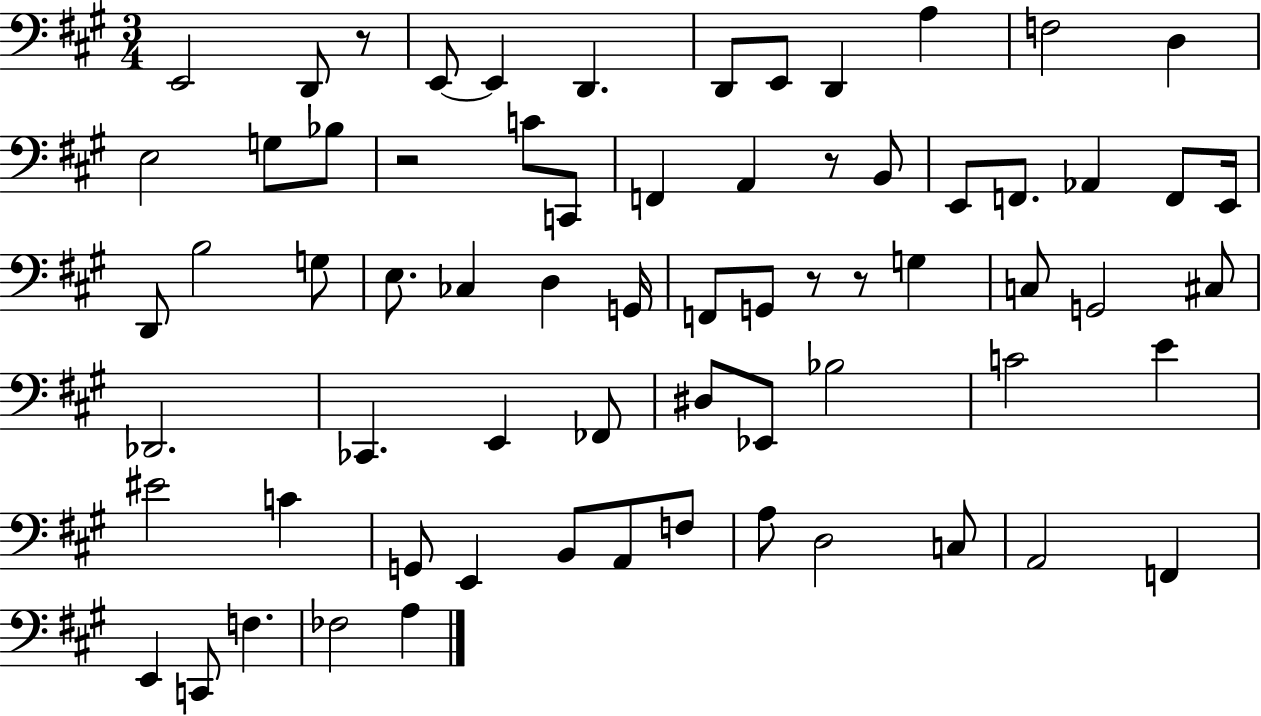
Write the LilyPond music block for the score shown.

{
  \clef bass
  \numericTimeSignature
  \time 3/4
  \key a \major
  e,2 d,8 r8 | e,8~ e,4 d,4. | d,8 e,8 d,4 a4 | f2 d4 | \break e2 g8 bes8 | r2 c'8 c,8 | f,4 a,4 r8 b,8 | e,8 f,8. aes,4 f,8 e,16 | \break d,8 b2 g8 | e8. ces4 d4 g,16 | f,8 g,8 r8 r8 g4 | c8 g,2 cis8 | \break des,2. | ces,4. e,4 fes,8 | dis8 ees,8 bes2 | c'2 e'4 | \break eis'2 c'4 | g,8 e,4 b,8 a,8 f8 | a8 d2 c8 | a,2 f,4 | \break e,4 c,8 f4. | fes2 a4 | \bar "|."
}